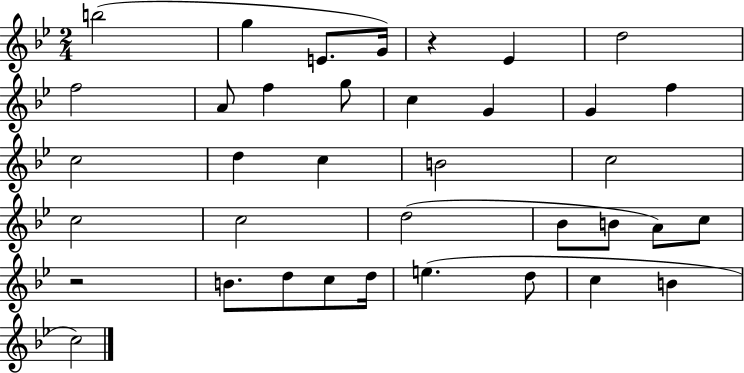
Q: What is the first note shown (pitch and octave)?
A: B5